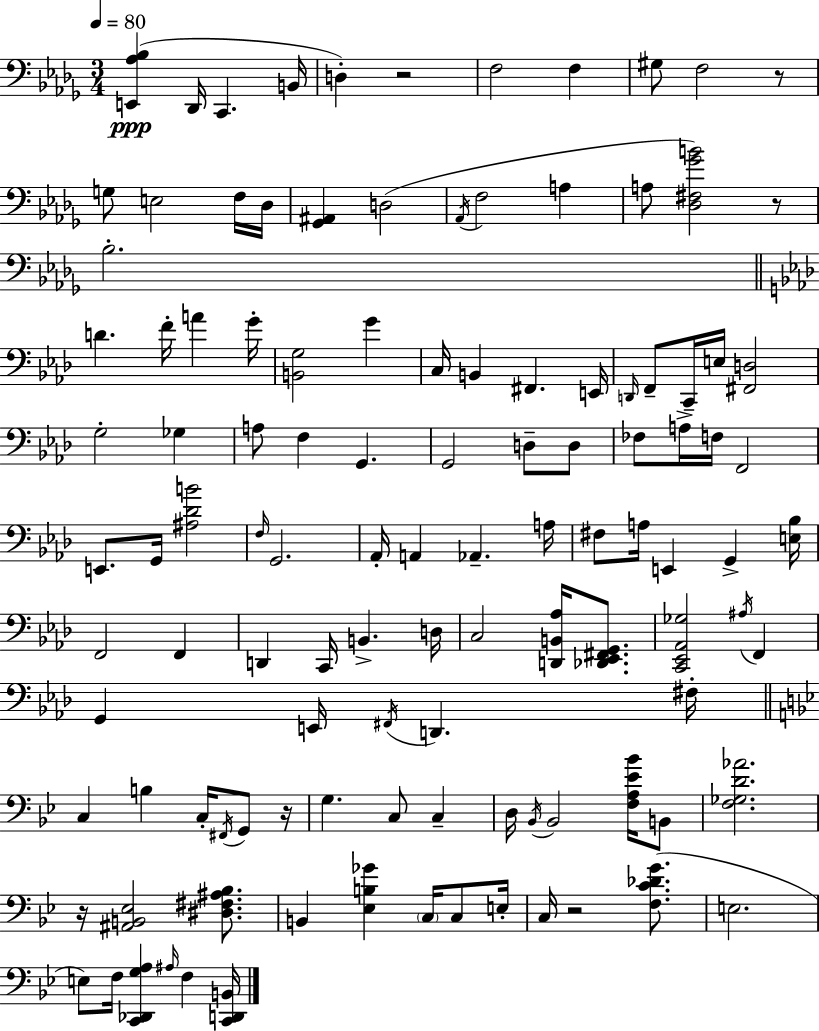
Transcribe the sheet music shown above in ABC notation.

X:1
T:
M:3/4
L:1/8
Q:1/4=80
K:Bbm clef=bass
(!ppp![=E,,A,B,]2 D,,/2 C,,3 =B,,/2 | .=D,2) z4 | F,4 F,2 | ^G, F,4 z |
=G, =E,4 F,/2 D,/2 | [G,,^A,,]2 (=D,4 | {/A,,/2} F,4 =A,2 | =A, [D,^F,G=B]4) z |
.B,6 ||
K:Ab clef=bass
=D3 .F/2 =A2 .G/2 | [=B,,G,]4 G2 | C,/2 =B,,2 ^F,,3 =E,,/2 | {=D,,/2} !tenuto!F,, !tenuto!C,,/2 =E,/2 [^F,,=D,]4 |
.G,4 _G,2 | =A, F,2 G,,3 | G,,4 !tenuto!=D, =D, | _F, !accent!=A,/2 =F,/2 =F,,4 |
=E,,3/2 G,,/2 [^A,D=B]4 | {F,/2} G,,6 | .A,,/2 =A,,2 !tenuto!_A,,3 =A,/2 | ^F, =A,/2 =E,,2 !accent!G,,2 [=E,B,]/2 |
F,,4 F,,2 | =D,,2 C,,/2 !accent!=B,,3 =D,/2 | C,4 [=D,,=B,,A,]/2 [_D,,E,,^F,,G,,]3/2 | [C,,E,,A,,_G,]4 {/^A,/2} F,,2 |
G,,2 =E,,/2 {/^F,,/2} =D,,3 .^F,/2 ||
K:Bb clef=bass
C,2 =B,2 .C,/2 {/^F,,/2} G,, z/2 | G,3 C, !tenuto!C,2 | D,/2 {/B,,/2} B,,4 [F,A,EB]/2 =B,, | [F,_G,D_A]6 |
z/2 [^A,,=B,,E,]4 [^D,^F,^A,_B,]3/2 | =B,,2 [E,=B,_G]2 C,/2 C, .=E,/2 | C,/2 z4 ([F,C_DG]3/2 | =E,6 |
=E,) F,/2 [C,,_D,,G,A,]2 {^A,/2} F,2 [C,,=D,,=B,,]/2 |]